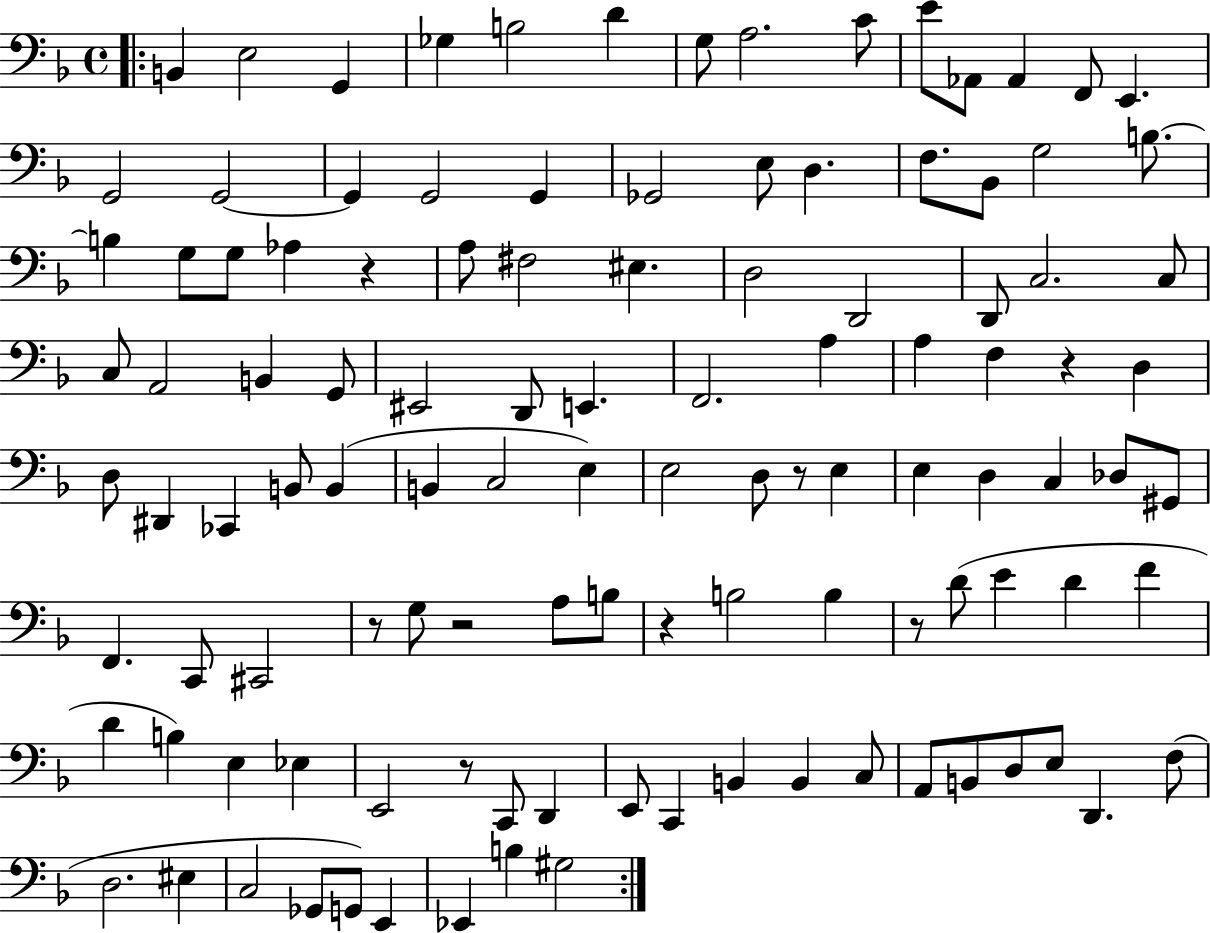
X:1
T:
M:C
L:1/8
K:F clef=bass
|: =B,,2 E,4 G,,2 | _G,2 =B,4 D2 | G, A,6 C | E _A,, _A,,2 F,, E,,3 |
G,,4 G,,4- | G,,2 G,,4 G,,2 | _G,,4 E, D,3 | F,3/2 B,, G,4 =B,3/2- |
=B,2 G, G, _A,2 z2 | A, ^F,4 ^E,3 | D,4 D,,4 | D,, C,6 C, |
C, A,,4 =B,,2 G,, | ^E,,4 D,, =E,,3 | F,,6 A,2 | A,2 F,2 z2 D,2 |
D, ^D,,2 _C,,2 =B,, (=B,,2 | =B,,2 C,4 E,2) | E,4 D, z E,2 | E,2 D,2 C,2 _D, ^G,, |
F,,3 C,, ^C,,4 | z G, z4 A, =B, | z2 =B,4 =B,2 | z (D E2 D2 F2 |
D2 =B,2) E,2 _E,2 | E,,4 z C,, D,,2 | E,, C,,2 =B,,2 =B,,2 C, | A,, =B,, D, E, D,,3 (F, |
D,6 ^E,2 | C,4 _G,, =G,,) E,,2 | _E,,2 =B,2 ^G,4 :|